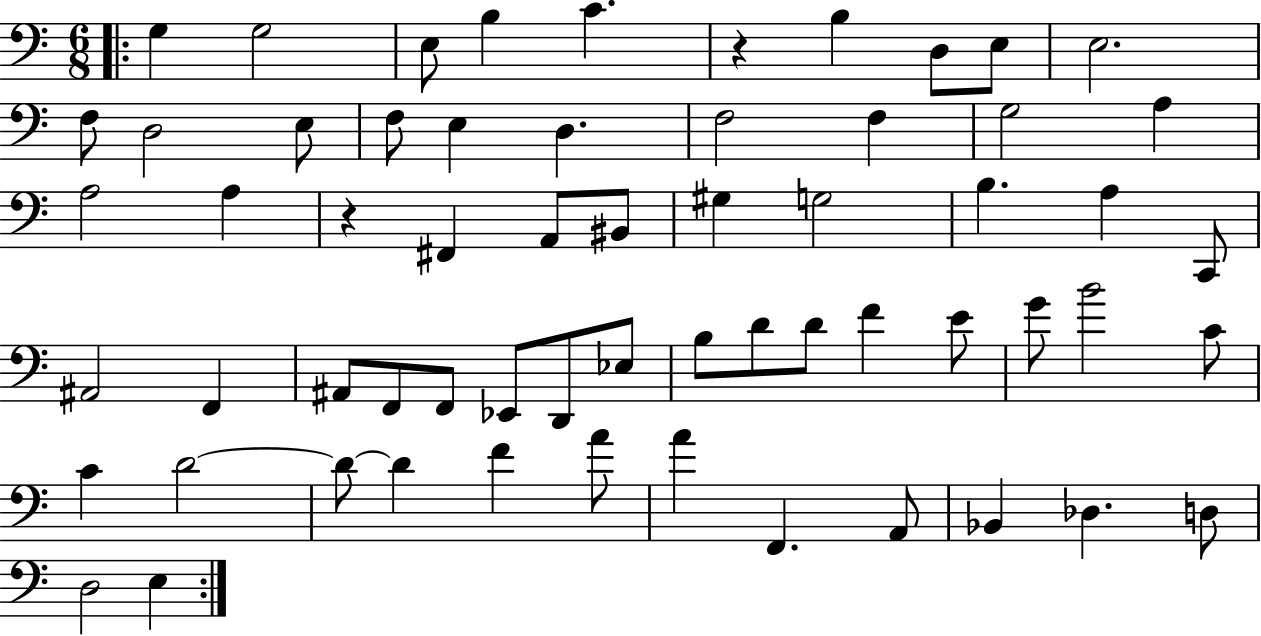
X:1
T:
M:6/8
L:1/8
K:C clef=bass
|: G,2 G,4 | E, B,2 C3 | z2 B,2 D, E, | E,6 |
F, D,4 E, | F, E,2 D,3 | F,4 F,2 | G,4 A,2 |
A,4 A,2 | z2 ^F,,2 A,, ^B,, | ^G,2 =G,4 | B,3 A,2 C,, |
^A,,4 F,,2 | ^A,, F,, F,, _E,, D,, _E, | B, D D F2 E | G B4 C |
C2 D4- | D- D2 F2 A | A2 F,,3 A,, | _B,,2 _D,3 =D, |
D,4 E,2 :|